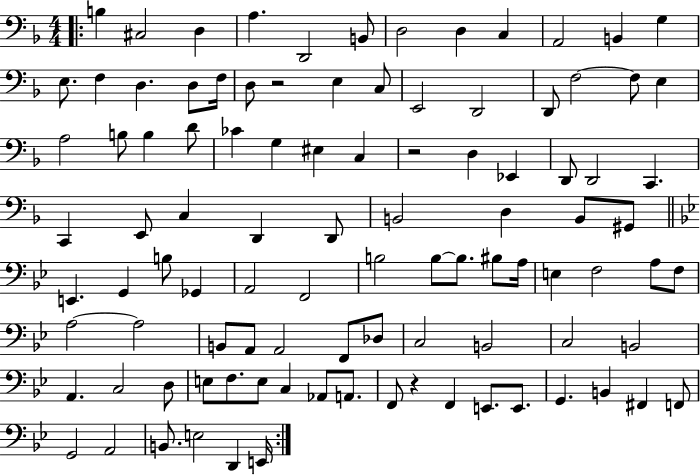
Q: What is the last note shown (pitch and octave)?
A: E2